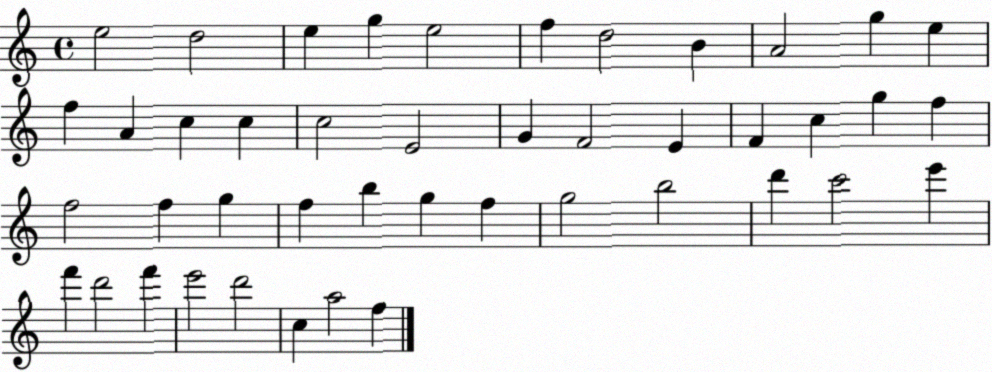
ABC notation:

X:1
T:
M:C
L:1/8
K:C
e4 d4 | e2 g2 e4 | f2 d4 B2 | A4 g2 e2 |
f2 A2 c2 c2 | c4 E4 | G2 F4 E2 | F2 c2 g2 f2 |
f4 f2 g2 | f2 b2 g2 f2 | g4 b4 | d'2 c'4 e'2 |
f'2 d'4 f'2 | e'4 d'4 | c2 a4 f2 |]